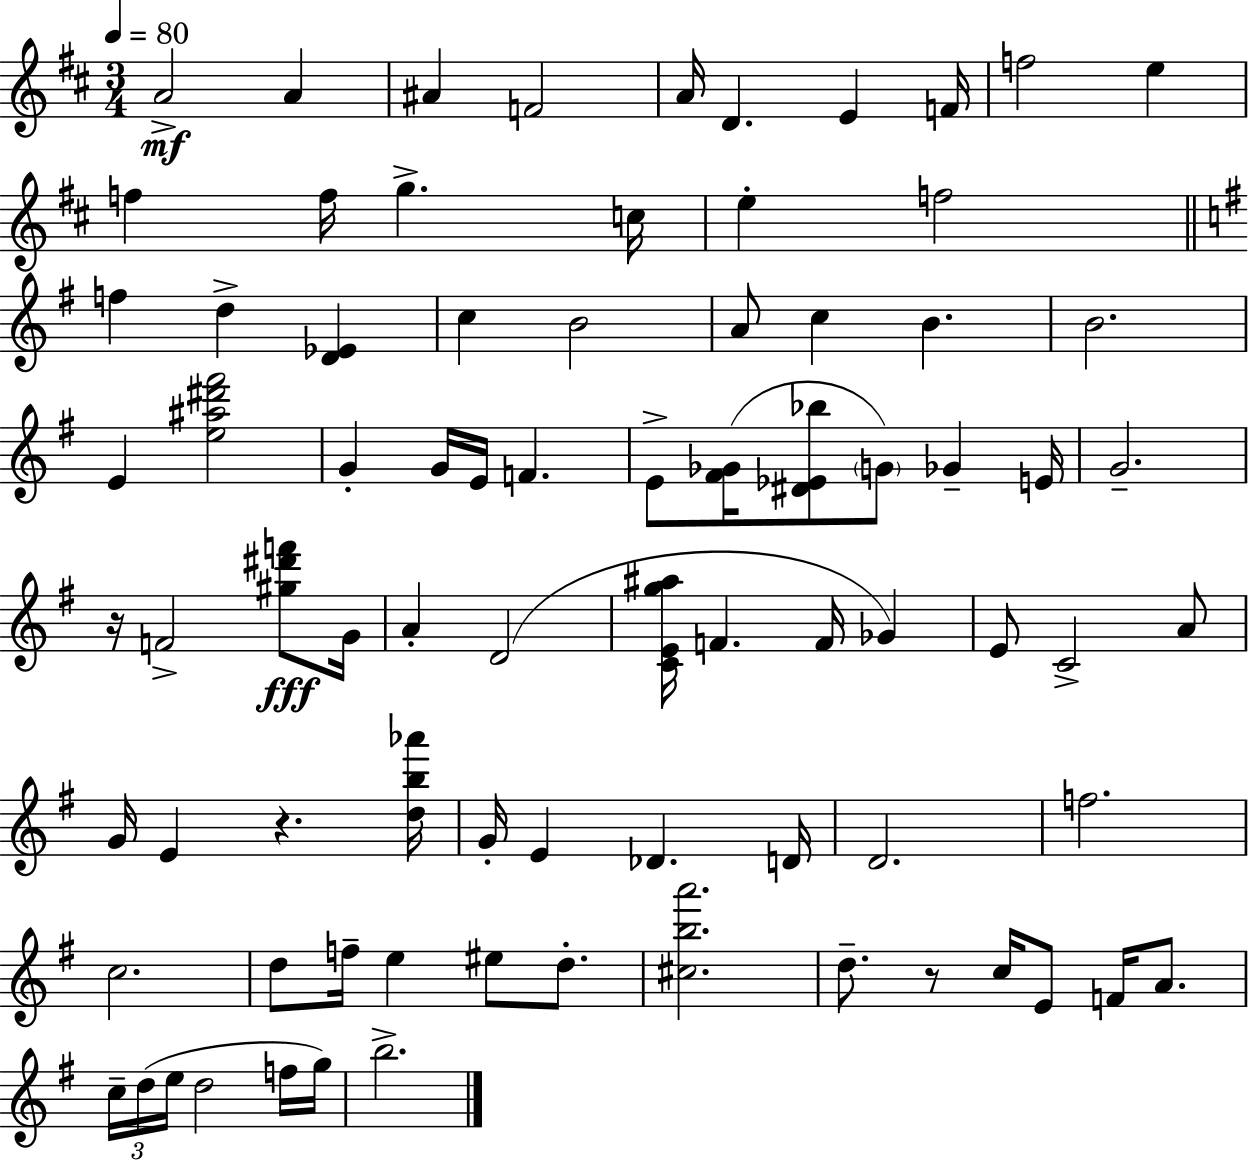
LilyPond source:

{
  \clef treble
  \numericTimeSignature
  \time 3/4
  \key d \major
  \tempo 4 = 80
  a'2->\mf a'4 | ais'4 f'2 | a'16 d'4. e'4 f'16 | f''2 e''4 | \break f''4 f''16 g''4.-> c''16 | e''4-. f''2 | \bar "||" \break \key g \major f''4 d''4-> <d' ees'>4 | c''4 b'2 | a'8 c''4 b'4. | b'2. | \break e'4 <e'' ais'' dis''' fis'''>2 | g'4-. g'16 e'16 f'4. | e'8-> <fis' ges'>16( <dis' ees' bes''>8 \parenthesize g'8) ges'4-- e'16 | g'2.-- | \break r16 f'2-> <gis'' dis''' f'''>8\fff g'16 | a'4-. d'2( | <c' e' g'' ais''>16 f'4. f'16 ges'4) | e'8 c'2-> a'8 | \break g'16 e'4 r4. <d'' b'' aes'''>16 | g'16-. e'4 des'4. d'16 | d'2. | f''2. | \break c''2. | d''8 f''16-- e''4 eis''8 d''8.-. | <cis'' b'' a'''>2. | d''8.-- r8 c''16 e'8 f'16 a'8. | \break \tuplet 3/2 { c''16-- d''16( e''16 } d''2 f''16 g''16) | b''2.-> | \bar "|."
}